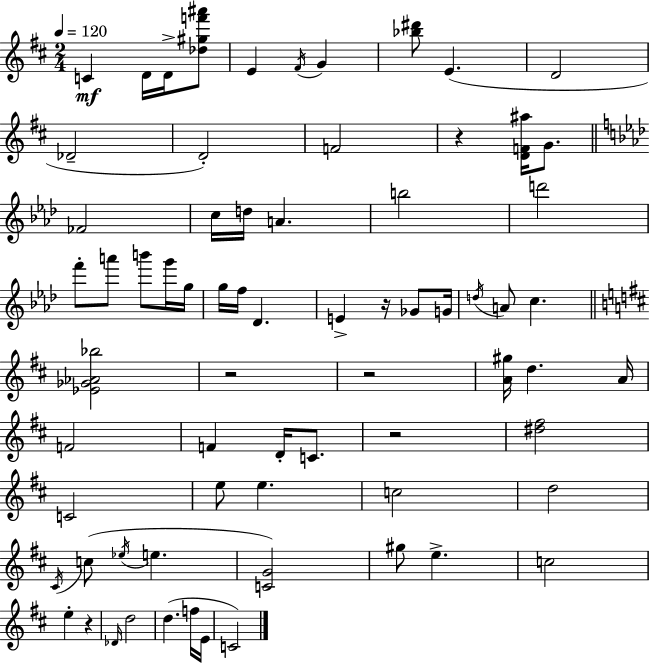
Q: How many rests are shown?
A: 6